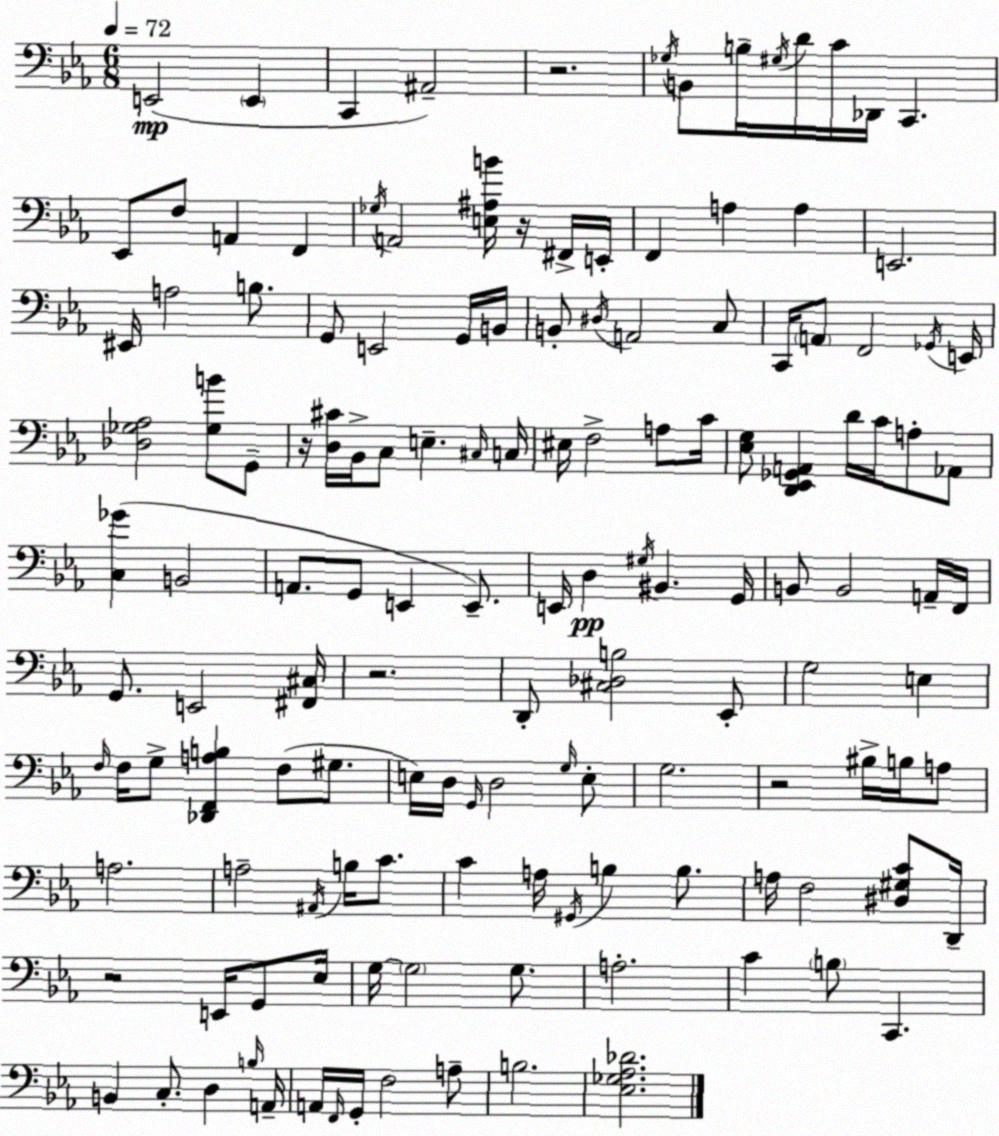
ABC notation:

X:1
T:
M:6/8
L:1/8
Q:1/4=72
K:Cm clef=bass
(!mp!=E,,4 =E,,2 | C,,2 !tenuto!^A,,4) | z6 | {/_G,/2} =B,, !tenuto!=B,/2 {/^G,/2} D/2 C/2 _D,,/2 C,,3 |
E,, F, =A,,2 F,,2 | {/_G,/2} =A,,4 [=E,^A,=B]/2 z/2 !accent!^F,,/2 .=E,,/2 | F,,2 =A,2 =A,2 | =E,,6 |
^E,,/2 =A,4 =B,3/2 | G,, =E,,4 G,,/2 =B,,/2 | .=B,, {/^D,/2} =A,,4 C, | C,,/2 =A,, F,,4 {/_G,,/2} =E,,/2 |
[_D,_G,A,]4 [_G,=B] !tenuto!=G,, | z/2 [D,^C]/2 !accent!B,,/2 =C, !tenuto!=E,3 {^C,/2} =C,/2 | ^E,/2 !accent!F,4 =A, C/2 | [E,G,] [D,,E,,_G,,=A,,]2 D/2 C/2 .=A, _A,, |
([C,_G]2 =B,,4 | =A,,3/2 G,, =E,,2 !tenuto!=E,,3/2) | =E,,/2 !pp!D,2 {/^G,/2} ^B,,3 =G,,/2 | =B,, =B,,4 !tenuto!=A,,/2 F,,/2 |
G,,3/2 =E,,4 [^F,,^C,]/2 | z6 | .D,, [^C,_D,=B,]4 .E,, | G,4 =E,2 |
{F,/2} F,/2 !accent!G, [_D,,F,,=A,=B,]2 (F, ^G,3/2 | =E,/2) D,/2 {G,,/2} D,4 {G,/2} .=E, | G,6 | z4 !accent!^B,/2 =B,/2 =A, |
=A,6 | !tenuto!=A,4 {/^A,,/2} =B,/2 C3/2 | C2 =A,/2 {/^G,,/2} =B,2 =B,3/2 | =A,/2 F,4 [^D,^G,C] !tenuto!=D,,/2 |
z4 =E,,/2 G,, _E,/2 | G,/2- G,4 G,3/2 | .=A,6 | C2 =B, C,,3 |
=B,,2 .C,3/2 D,2 {=B,/2} !tenuto!=A,,/2 | =A,,/2 {F,,/2} .G,,/2 F,4 !tenuto!=A, | =B,6 | [E,_G,A,_D]6 |]